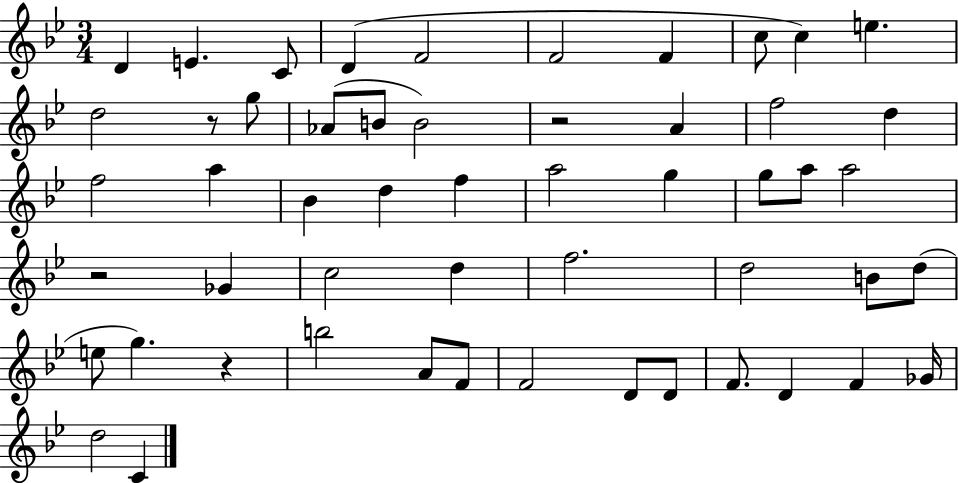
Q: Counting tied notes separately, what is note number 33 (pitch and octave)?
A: D5